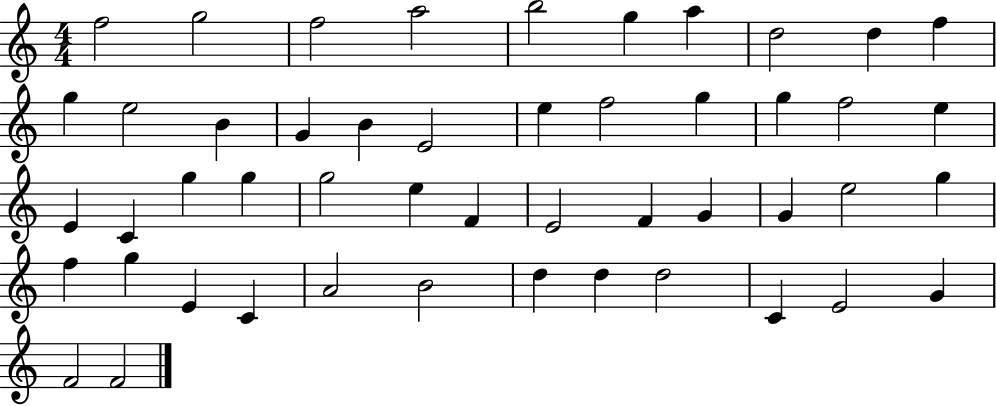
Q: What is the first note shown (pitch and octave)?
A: F5